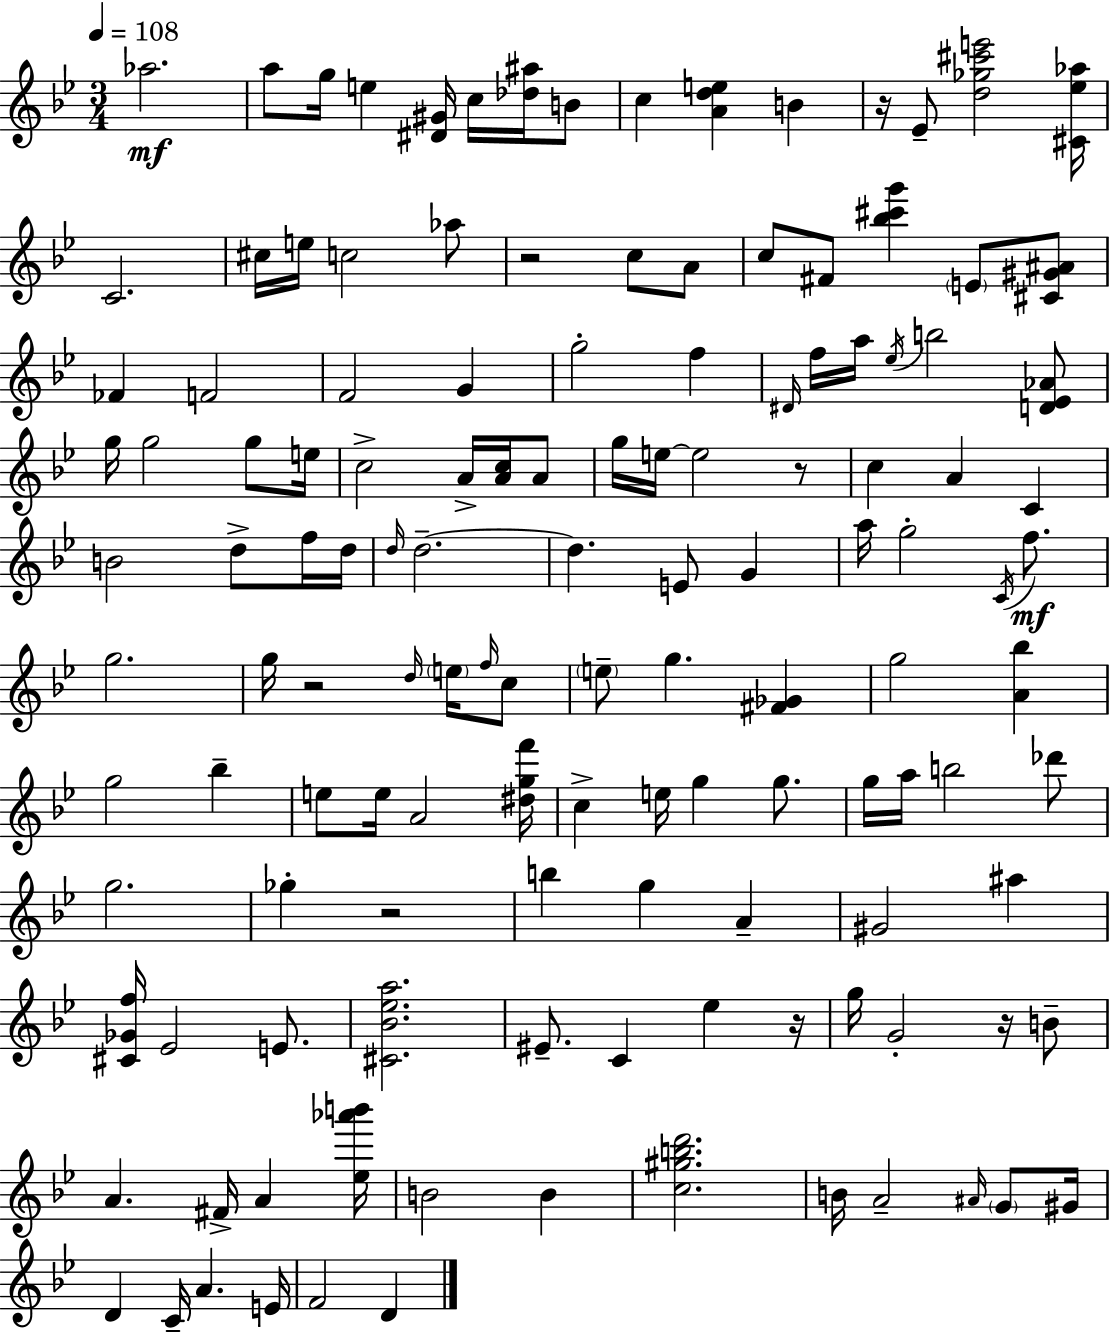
{
  \clef treble
  \numericTimeSignature
  \time 3/4
  \key g \minor
  \tempo 4 = 108
  aes''2.\mf | a''8 g''16 e''4 <dis' gis'>16 c''16 <des'' ais''>16 b'8 | c''4 <a' d'' e''>4 b'4 | r16 ees'8-- <d'' ges'' cis''' e'''>2 <cis' ees'' aes''>16 | \break c'2. | cis''16 e''16 c''2 aes''8 | r2 c''8 a'8 | c''8 fis'8 <bes'' cis''' g'''>4 \parenthesize e'8 <cis' gis' ais'>8 | \break fes'4 f'2 | f'2 g'4 | g''2-. f''4 | \grace { dis'16 } f''16 a''16 \acciaccatura { ees''16 } b''2 <d' ees' aes'>8 | \break g''16 g''2 g''8 e''16 | c''2-> a'16-> <a' c''>16 a'8 | g''16 e''16~ e''2 r8 | c''4 a'4 c'4 | \break b'2 d''8-> f''16 d''16 | \grace { d''16 } d''2.--~ | d''4. e'8 g'4 | a''16 g''2-. \acciaccatura { c'16 }\mf f''8. | \break g''2. | g''16 r2 \grace { d''16 } \parenthesize e''16 \grace { f''16 } c''8 | \parenthesize e''8-- g''4. <fis' ges'>4 | g''2 <a' bes''>4 | \break g''2 bes''4-- | e''8 e''16 a'2 <dis'' g'' f'''>16 | c''4-> e''16 g''4 g''8. | g''16 a''16 b''2 des'''8 | \break g''2. | ges''4-. r2 | b''4 g''4 a'4-- | gis'2 ais''4 | \break <cis' ges' f''>16 ees'2 e'8. | <cis' bes' ees'' a''>2. | eis'8.-- c'4 ees''4 r16 | g''16 g'2-. r16 b'8-- | \break a'4. fis'16-> a'4 <ees'' aes''' b'''>16 | b'2 b'4 | <c'' gis'' b'' d'''>2. | b'16 a'2-- \grace { ais'16 } \parenthesize g'8 gis'16 | \break d'4 c'16-- a'4. e'16 | f'2 d'4 | \bar "|."
}